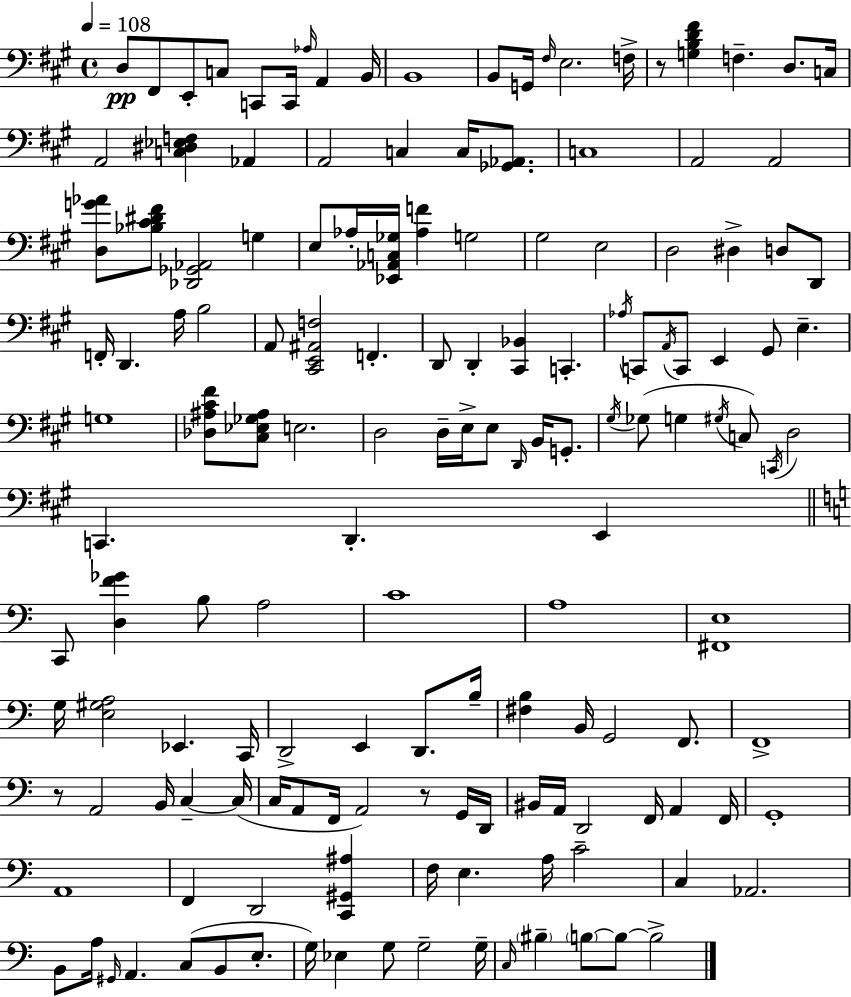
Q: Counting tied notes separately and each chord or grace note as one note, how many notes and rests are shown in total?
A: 150